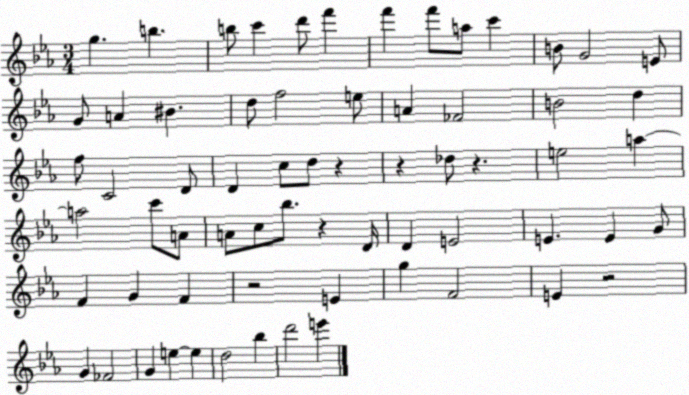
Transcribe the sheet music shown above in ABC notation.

X:1
T:
M:3/4
L:1/8
K:Eb
g3 =b3 | =b c'2 d' f'2 | f'2 f' =a c'2 | =B G4 =E |
G =A2 ^B3 | d f4 =e | =A2 _F4 | =B4 d2 |
f C4 D | D2 c d z2 | z2 _d z3 | =e4 =a2- |
=a4 c' =A | =A c b3/2 z2 D/2 | D2 =E4 | =E3 =E2 G |
F2 G2 F2 | z4 =E2 | g2 F4 | =E2 z4 |
G2 _F4 | G2 =e2- =e2 | d4 b2 | d'4 =e'2 |]